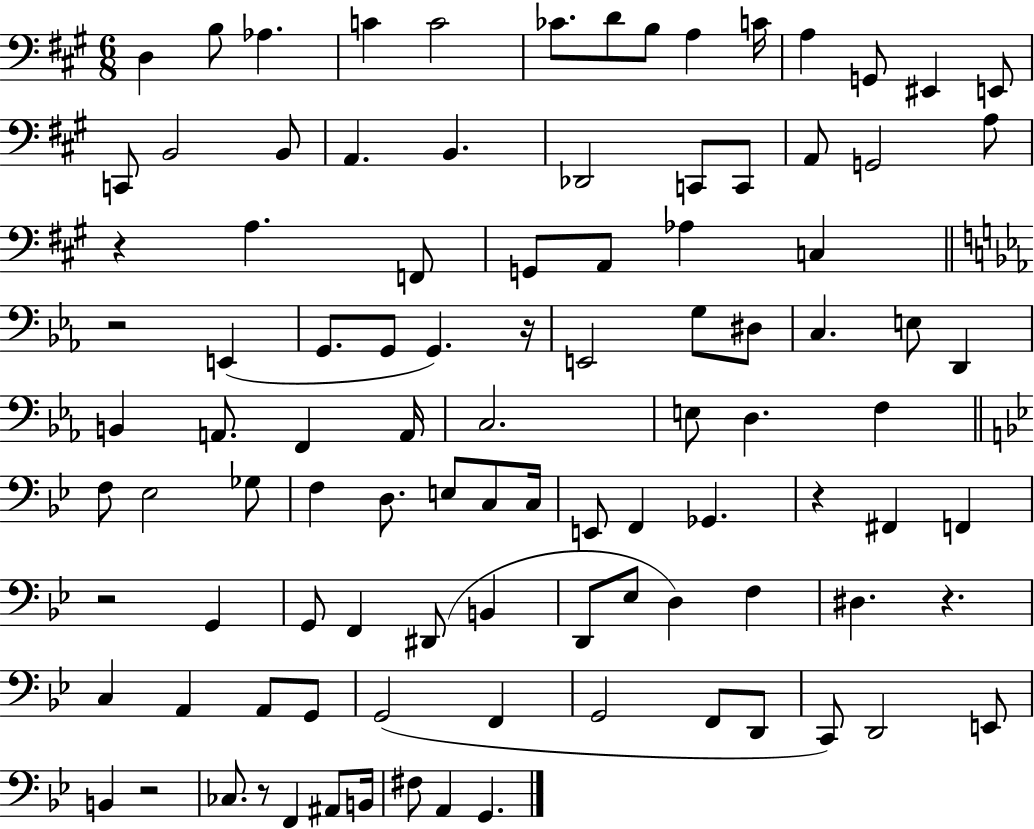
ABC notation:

X:1
T:
M:6/8
L:1/8
K:A clef=bass
D,2 B, _A,3 | =C2 =C4 | _C3/2 D B, A,2 =C/2 | A,2 =G,, ^E,,2 =E,, |
=C,, B,,4 B,, | A,,3 B,,3 | _D,,4 =C,, =C,, | A,, =G,,4 A, |
z2 A,3 =F,, | =G,, A,, _A,2 =C,2 ||
K:Cm clef=bass
z4 (=E,,2 | G,,3/2 G,, G,,3) z/2 | =E,,4 G, ^D, | C,3 =E, D,,2 |
=B,,2 =A,,3/2 F,,2 =A,,/2 | C,6 | =E, D,3 F,2 ||
K:Bb clef=bass
F, E,4 _G, | F,2 D,3/2 =E, C, C,/2 | =E,, F,,2 _G,,3 | z2 ^F,,2 =F,,2 |
z4 G,,2 | G,, F,,2 (^D,, =B,,2 | D,, E, D,2) F,2 | ^D,3 z3 |
C,2 A,,2 A,, G,, | (G,,4 F,,2 | G,,4 F,, D,, | C,,) D,,4 =E,, |
=B,,2 z4 | _C,3/2 z F,,2 ^A,, =B,,/2 | ^F, A,,2 G,,3 |]